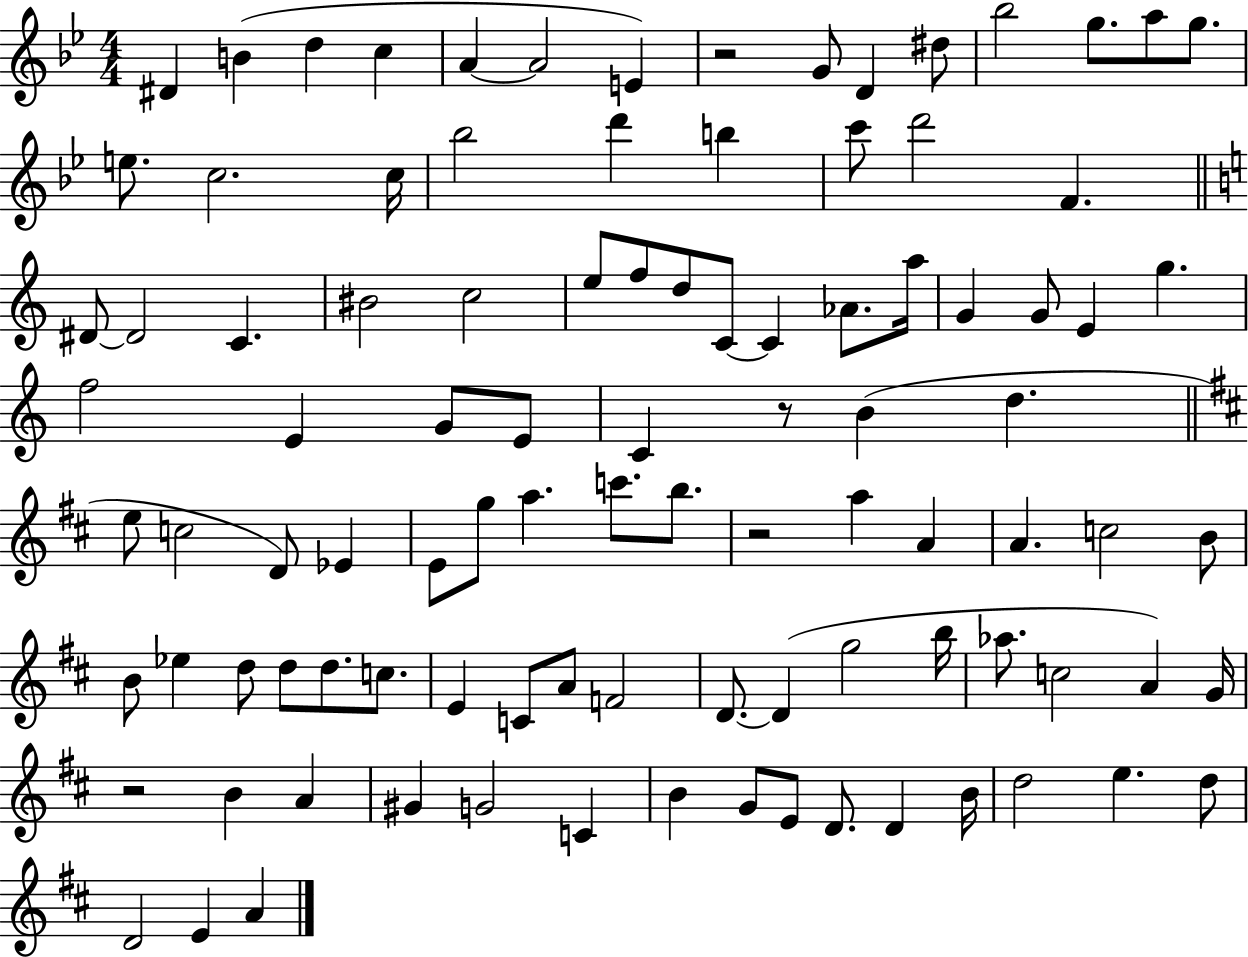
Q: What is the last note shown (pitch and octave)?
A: A4